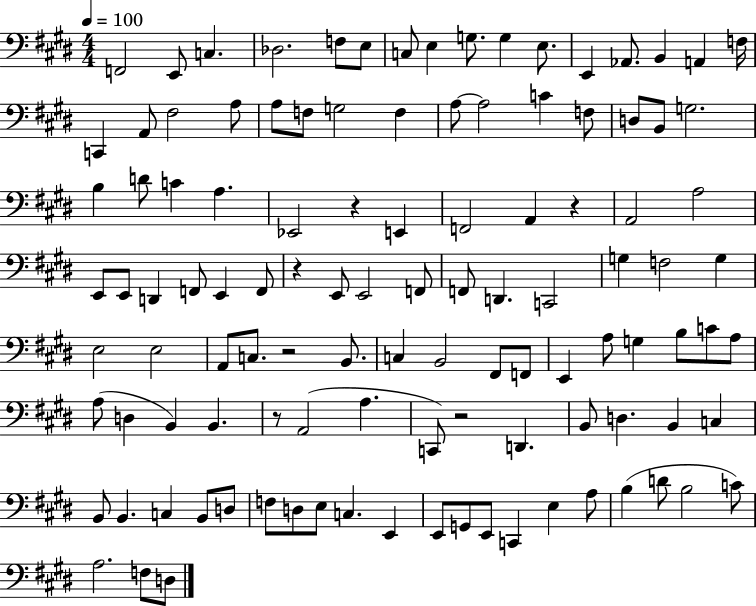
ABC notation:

X:1
T:
M:4/4
L:1/8
Q:1/4=100
K:E clef=bass
=F,,4 E,, =C,3 | _D,6 =F, E, | =C, E,2 =G,3/2 =G,2 E,3/2 | E,,2 _A,,3/2 B,,2 =A,,2 =F,/2 |
=C,,2 A,, F,4 A, | A, =F, =G,4 =F,2 | A,- A,4 =C2 =F, | =D, B,, =G,6 |
B,2 =D =C2 A,3 | _E,,4 z2 =E,,2 | =F,,4 A,,2 z2 | A,,4 A,4 |
E,, E,, =D,,2 =F,, E,,2 =F,, | z2 E,, E,,4 =F,, | =F,, =D,,3 =C,,4 | =G,2 =F,4 =G,2 |
E,4 E,4 | A,, =C,3/2 z4 B,,3/2 | =C,2 B,,4 F,, =F,, | E,,2 A, =G,2 B, =C A, |
(A, =D,2 B,,2) B,,3 | z (A,,4 A,3 | =C,,) z4 =D,,3 | B,, =D,3 B,,2 =C,2 |
B,, B,,3 =C,2 B,, =D, | =F, =D, E, =C,3 E,,2 | E,, =G,, E,, =C,,2 E,2 A, | (B,2 =D B,4 =C) |
A,6 =F, =D, |]